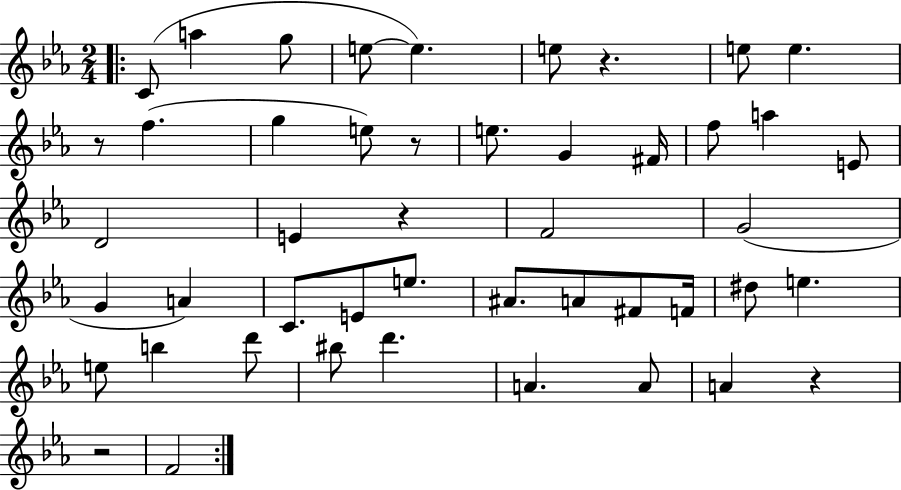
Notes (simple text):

C4/e A5/q G5/e E5/e E5/q. E5/e R/q. E5/e E5/q. R/e F5/q. G5/q E5/e R/e E5/e. G4/q F#4/s F5/e A5/q E4/e D4/h E4/q R/q F4/h G4/h G4/q A4/q C4/e. E4/e E5/e. A#4/e. A4/e F#4/e F4/s D#5/e E5/q. E5/e B5/q D6/e B#5/e D6/q. A4/q. A4/e A4/q R/q R/h F4/h